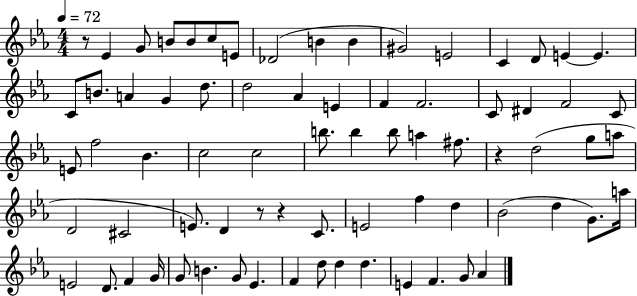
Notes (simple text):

R/e Eb4/q G4/e B4/e B4/e C5/e E4/e Db4/h B4/q B4/q G#4/h E4/h C4/q D4/e E4/q E4/q. C4/e B4/e. A4/q G4/q D5/e. D5/h Ab4/q E4/q F4/q F4/h. C4/e D#4/q F4/h C4/e E4/e F5/h Bb4/q. C5/h C5/h B5/e. B5/q B5/e A5/q F#5/e. R/q D5/h G5/e A5/e D4/h C#4/h E4/e. D4/q R/e R/q C4/e. E4/h F5/q D5/q Bb4/h D5/q G4/e. A5/s E4/h D4/e. F4/q G4/s G4/e B4/q. G4/e Eb4/q. F4/q D5/e D5/q D5/q. E4/q F4/q. G4/e Ab4/q